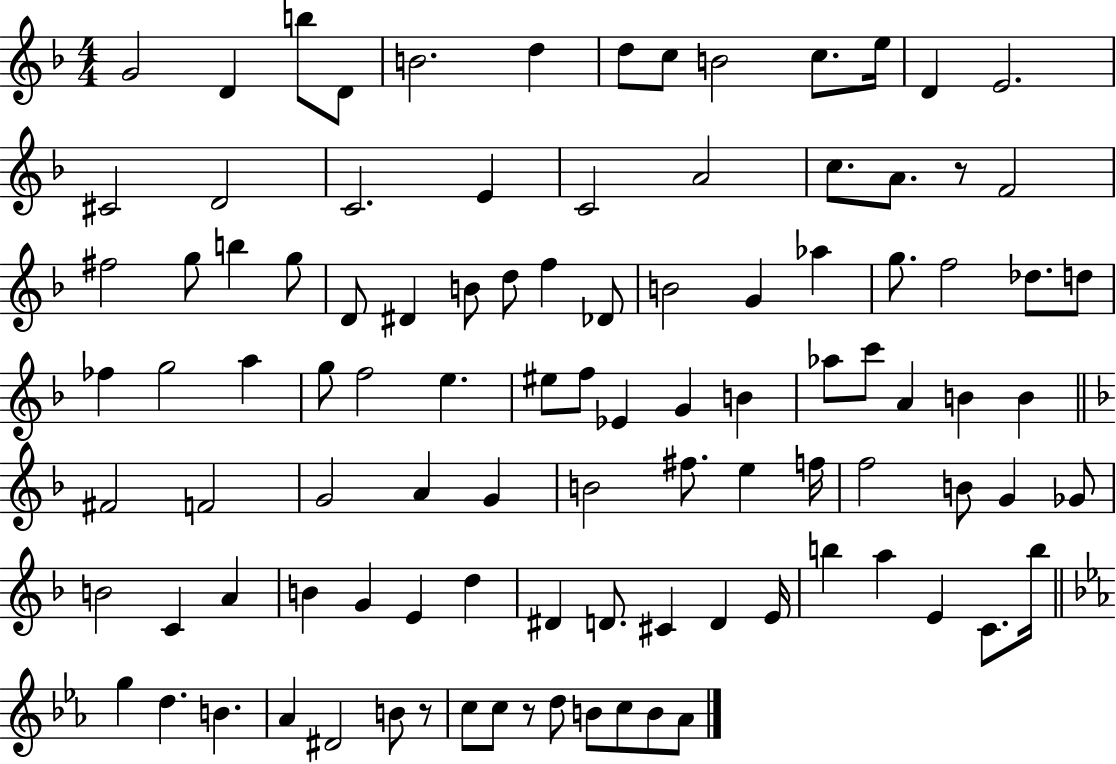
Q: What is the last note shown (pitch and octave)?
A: Ab4